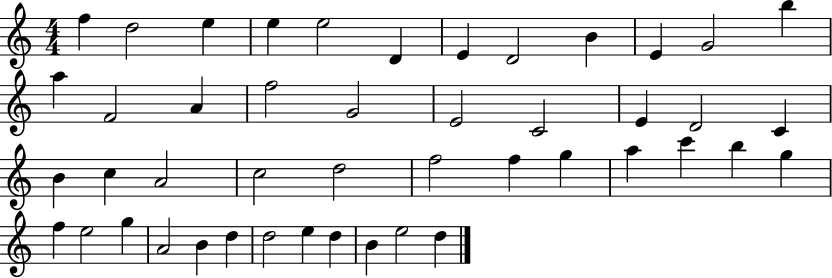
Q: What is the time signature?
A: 4/4